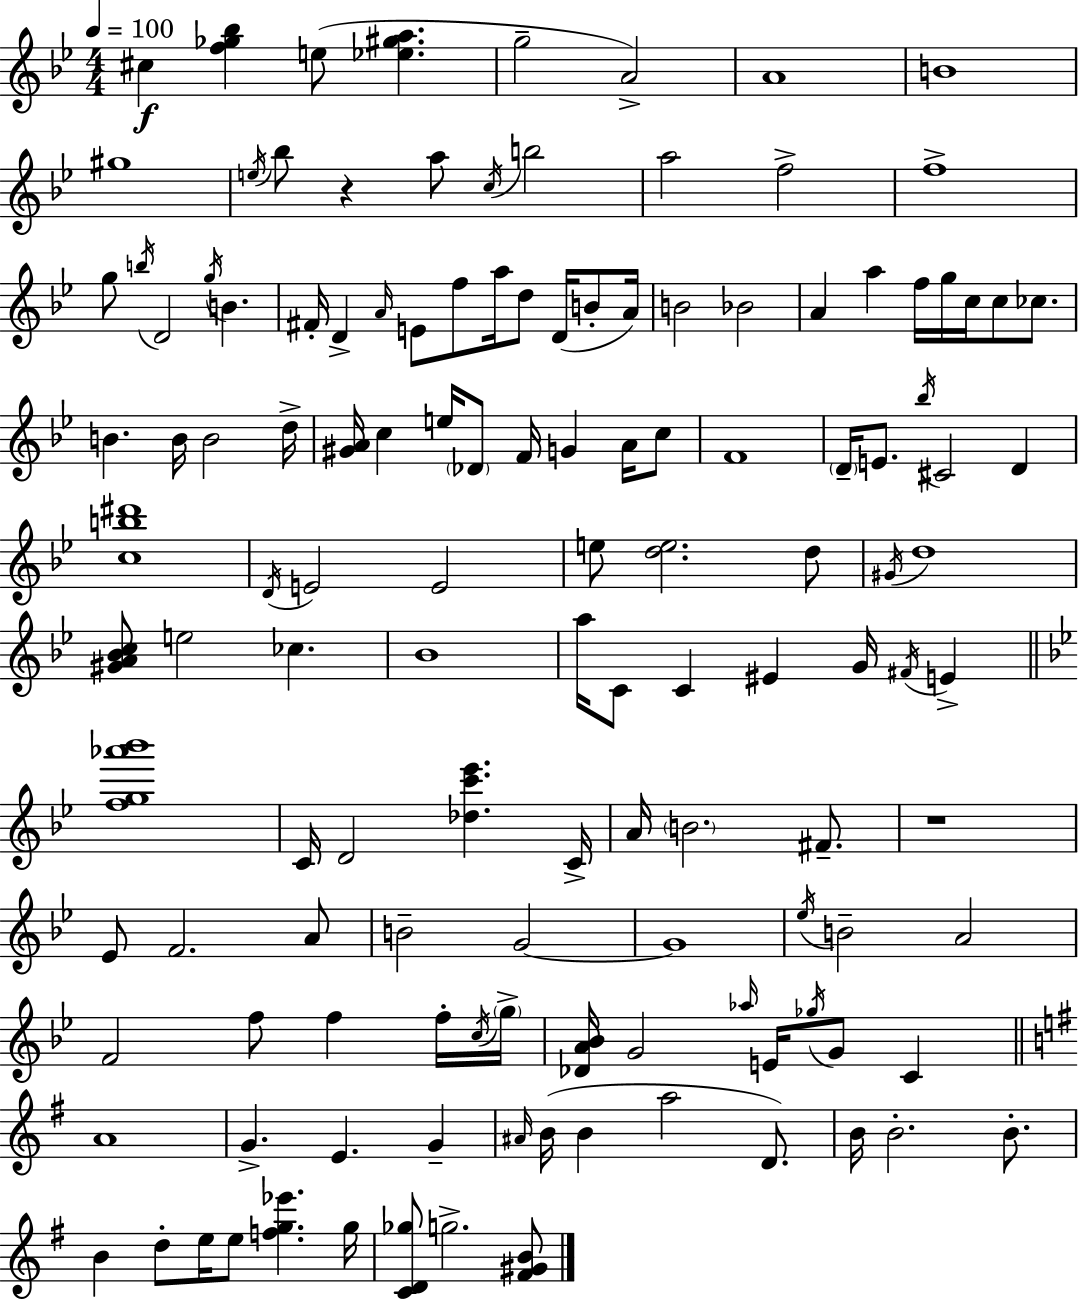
X:1
T:
M:4/4
L:1/8
Q:1/4=100
K:Bb
!f!^c2 [f_gb]2 (=e [_e^ga]3 | !tenuto!g4 !accent!A4) | A8 | =B8 |
^g8 | {/=e/2} b z2 a {/c/2} =b4 | a4 !accent!f4 | !accent!f8 |
g {/=b/2} D4 {/g/2} =B3 | .^F/2 !accent!D2 {A/2} =E =f a/2 d (D/2 .=B A/2) | =B4 _B4 | A2 a2 f/2 g/2 c/2 c _c3/2 |
=B3 =B/2 =B4 !accent!d/2 | [^GA]/2 c2 =e/2 _D F/2 =G2 A/2 c | F8 | !tenuto!D/2 =E3/2 {/b/2} ^C4 D2 |
[c=b^d']8 | {/D/2} =E4 =E4 | =e [d=e]6 d | {/^G/2} d8 |
[^GABc] =e4 _c3 | B8 | a/2 C C2 ^E2 G/2 {/^F/2} !accent!=E2 ||
K:Bb
[fg_a'b']8 | C/2 D4 [_dc'e']3 !accent!C/2 | A/2 =B6 !tenuto!^F3/2 | z8 |
E F6 A | !tenuto!=B4 G4- | G8 | {/e/2} !tenuto!=B4 A4 |
F4 f f2 .f/2 {/c/2} !accent!g/2 | [_DAB]/2 G4 {_a/2} =E/2 {/_g/2} =G C2 ||
K:Em
A8 | !accent!G3 E3 !tenuto!G2 | {^A/2} (B/2 B2 =a4 D3/2) | B/2 .B6 .B3/2 |
B2 .d e/2 e [=fg_e']3 g/2 | [CD_g] !accent!=g6 [F^GB] |]